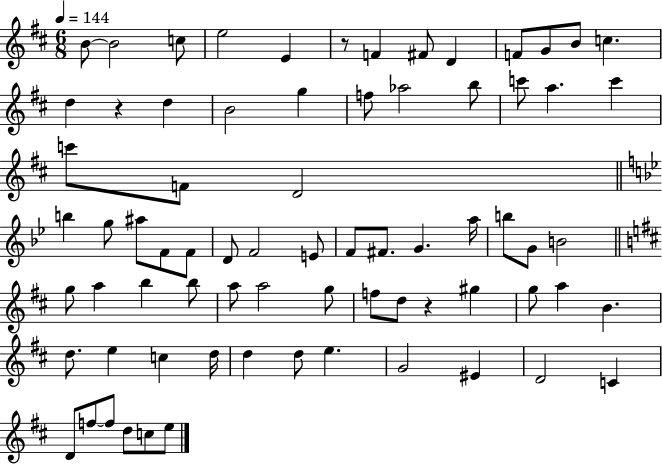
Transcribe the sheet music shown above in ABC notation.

X:1
T:
M:6/8
L:1/8
Q:1/4=144
K:D
B- B4 =c | e4 E2 | z =F2 ^F D2 | =F G B =c3 |
d2 z2 d2 | B4 g2 | =f _a4 b | =c' a3 =c'2 |
=c' =F D4 ||
K:Gm
=b2 g ^a F F | D F4 =E | F ^F3/2 G3 a/2 | =b G =B4 ||
K:D
g a2 b2 b | a a4 g | =f d z2 ^g2 | g a2 B3 |
d3/2 e2 =c2 d/2 | d2 d e3 | G4 ^E2 | D4 =C2 |
D =f- =f d =c e |]